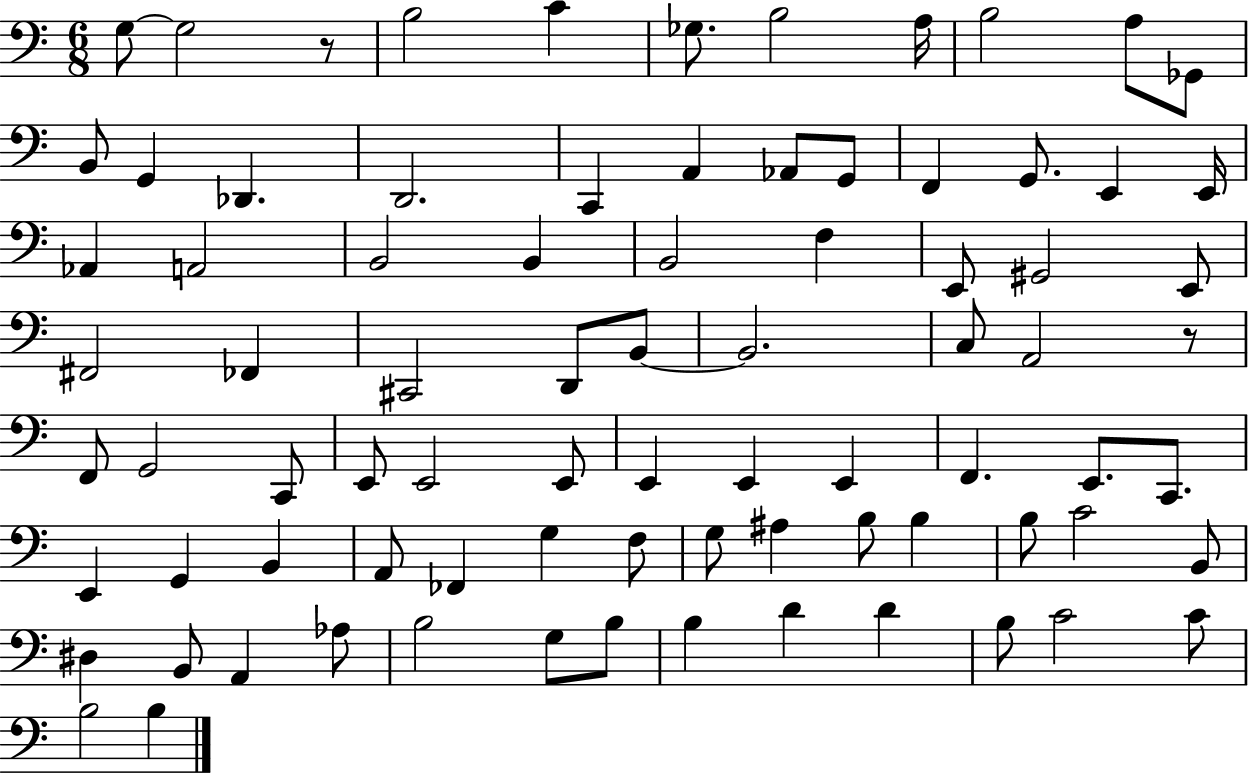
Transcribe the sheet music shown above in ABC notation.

X:1
T:
M:6/8
L:1/8
K:C clef=bass
G,- G,4 z | B,4 C2 | _G,3/2 B,4 A,/2 | B,4 A, _G,, |
B,, G,,2 _D,,3 | D,,6 | C,,2 A,,2 _A,, G,, | F,,2 G,,3/2 E,,2 E,,/2 |
_A,,2 =A,,4 | B,,4 B,,2 | B,,4 F,2 | E,, ^G,,4 E,, |
^F,,4 _F,,2 | ^C,,4 D,, B,,- | B,,6 | C, A,,4 z |
F,, G,,4 C,, | E,, E,,4 E,, | E,,2 E,,2 E,,2 | F,,3 E,,3/2 C,,3/2 |
E,,2 G,,2 B,,2 | A,, _F,,2 G,2 =F, | G, ^A,2 B, B,2 | B, C4 B,, |
^D,2 B,, A,,2 _A, | B,4 G, B, | B,2 D2 D2 | B, C4 C |
B,4 B,2 |]